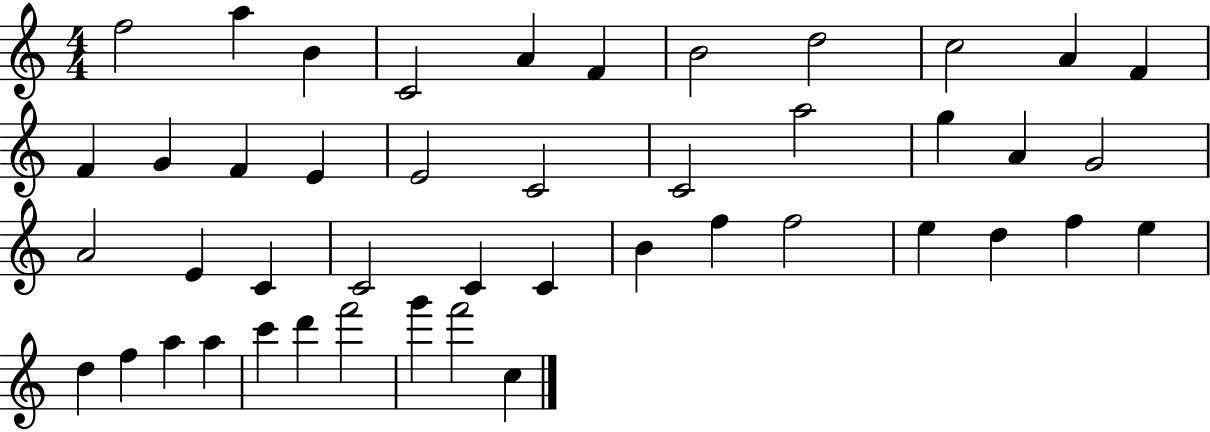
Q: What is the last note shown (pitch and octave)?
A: C5